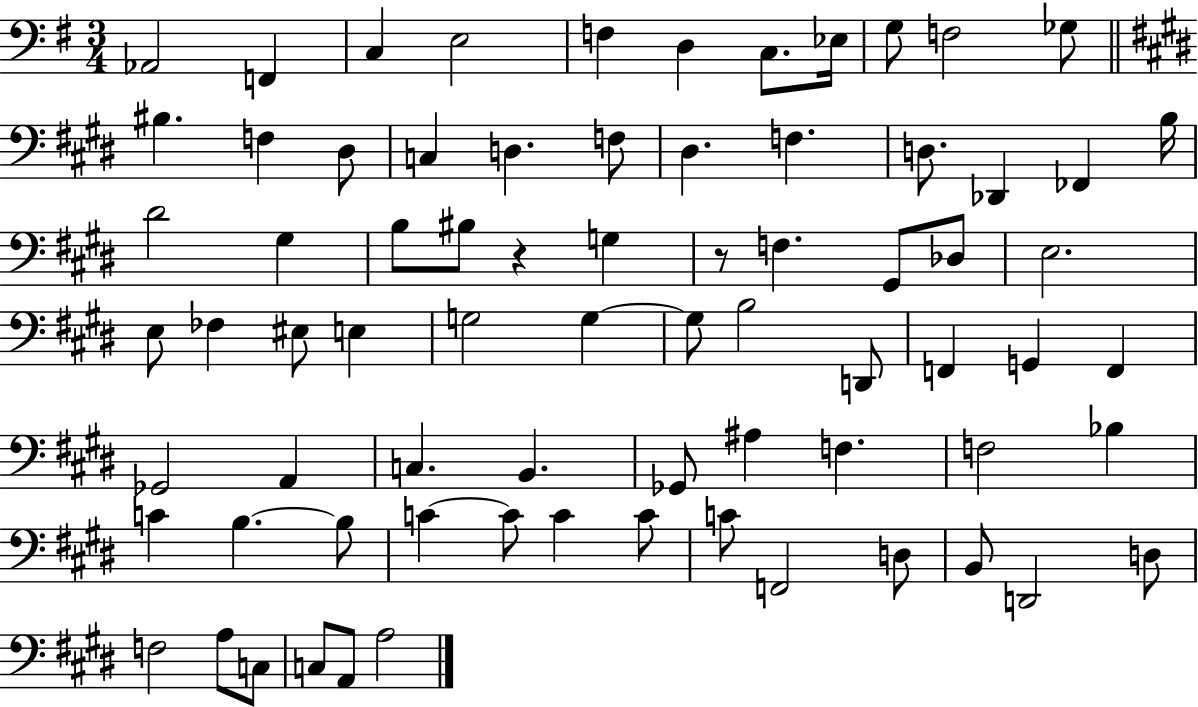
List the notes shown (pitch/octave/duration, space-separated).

Ab2/h F2/q C3/q E3/h F3/q D3/q C3/e. Eb3/s G3/e F3/h Gb3/e B#3/q. F3/q D#3/e C3/q D3/q. F3/e D#3/q. F3/q. D3/e. Db2/q Fb2/q B3/s D#4/h G#3/q B3/e B#3/e R/q G3/q R/e F3/q. G#2/e Db3/e E3/h. E3/e Fb3/q E#3/e E3/q G3/h G3/q G3/e B3/h D2/e F2/q G2/q F2/q Gb2/h A2/q C3/q. B2/q. Gb2/e A#3/q F3/q. F3/h Bb3/q C4/q B3/q. B3/e C4/q C4/e C4/q C4/e C4/e F2/h D3/e B2/e D2/h D3/e F3/h A3/e C3/e C3/e A2/e A3/h